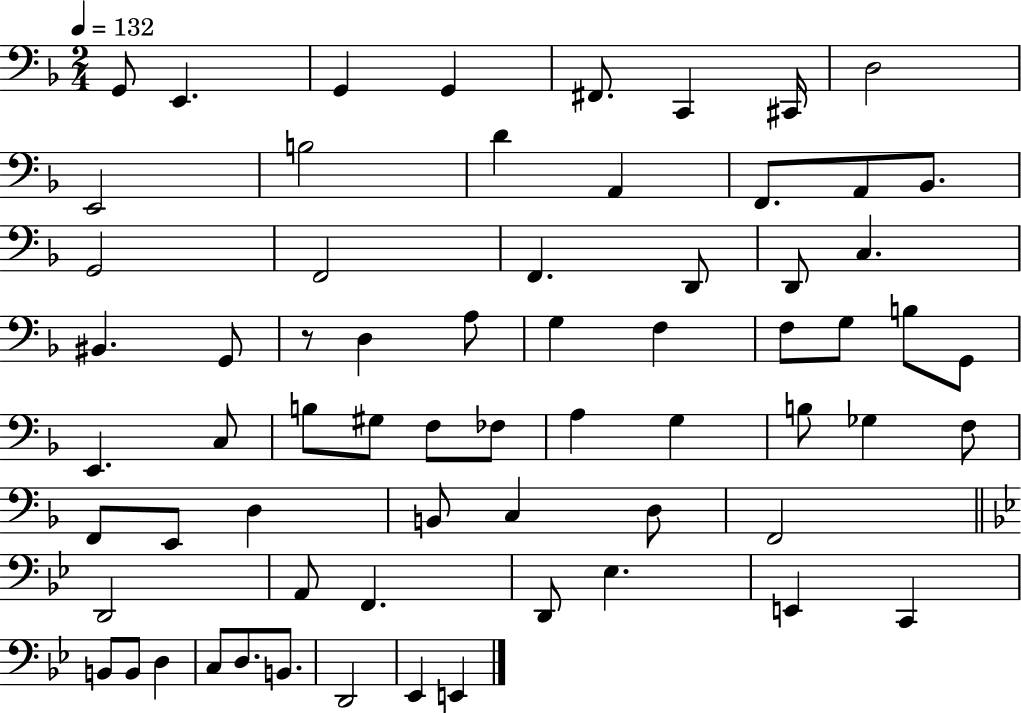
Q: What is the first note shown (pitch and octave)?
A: G2